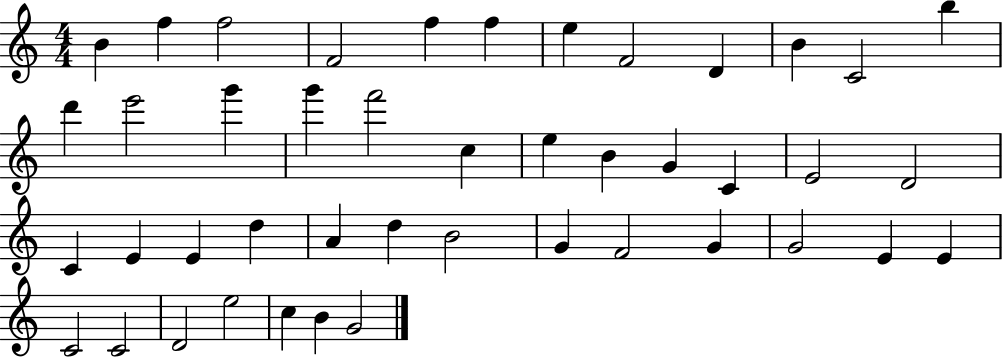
B4/q F5/q F5/h F4/h F5/q F5/q E5/q F4/h D4/q B4/q C4/h B5/q D6/q E6/h G6/q G6/q F6/h C5/q E5/q B4/q G4/q C4/q E4/h D4/h C4/q E4/q E4/q D5/q A4/q D5/q B4/h G4/q F4/h G4/q G4/h E4/q E4/q C4/h C4/h D4/h E5/h C5/q B4/q G4/h